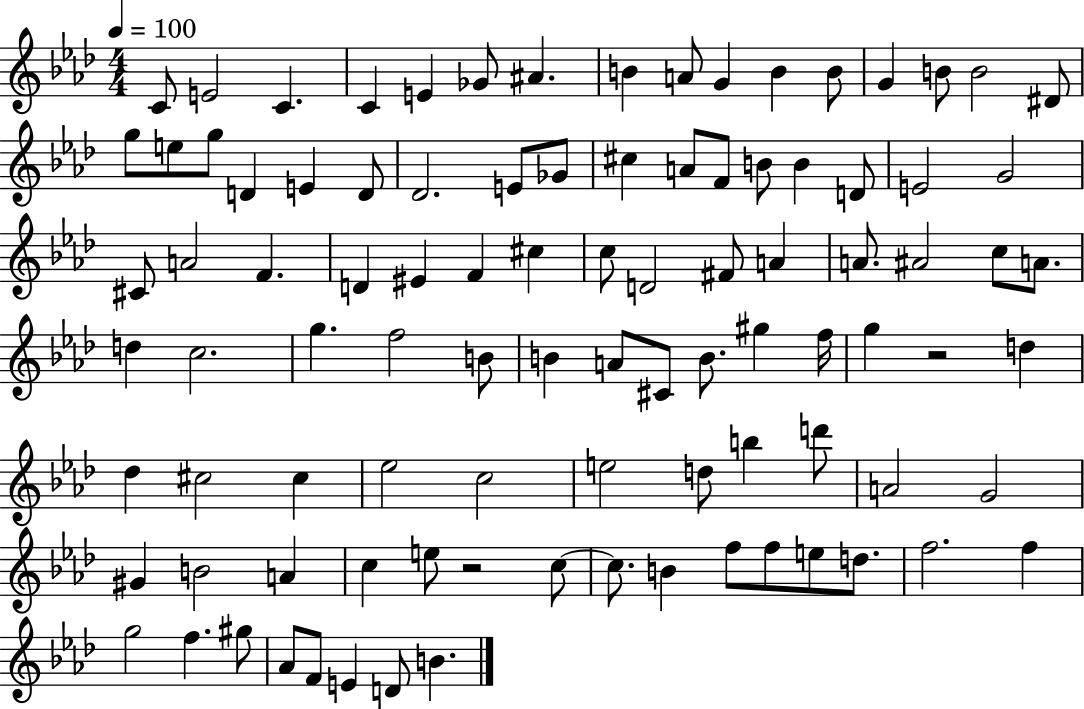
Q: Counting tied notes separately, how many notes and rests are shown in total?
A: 96